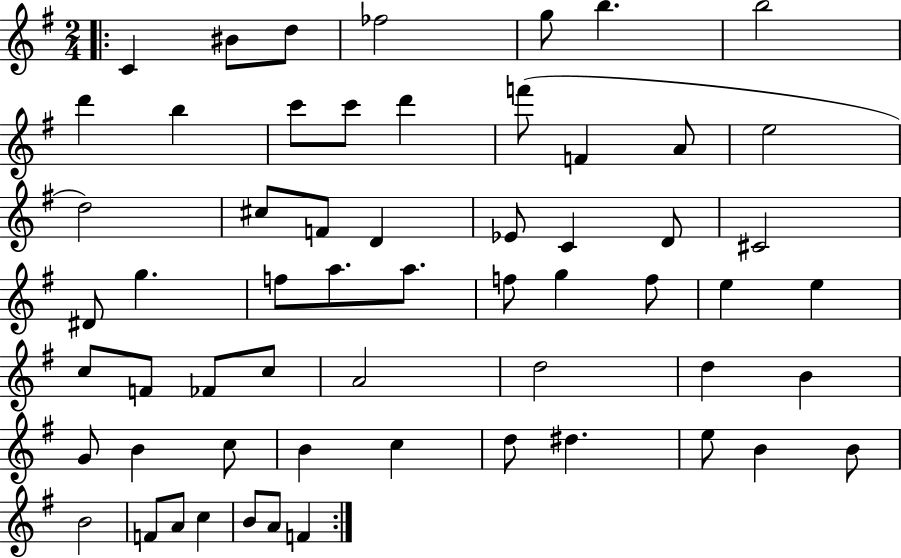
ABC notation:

X:1
T:
M:2/4
L:1/8
K:G
|: C2 ^B d | _f4 | g b3 | b4 |
d'2 b2 | c' c' d'2 | (=f' =F2 A | e4 |
d4) | ^c =F D2 | _E C2 D | ^C4 |
^D g3 | =f a3/2 a3/2 | =f g2 =f | e2 e2 |
c =F _F c | A4 | d4 | d2 B2 |
G B2 c | B2 c2 | d ^d3 | e B2 B |
B4 | =F A c2 | B A =F2 :|